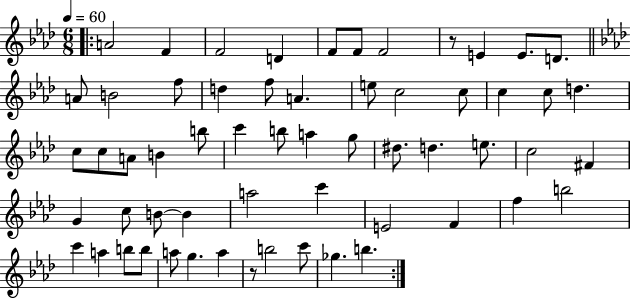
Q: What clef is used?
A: treble